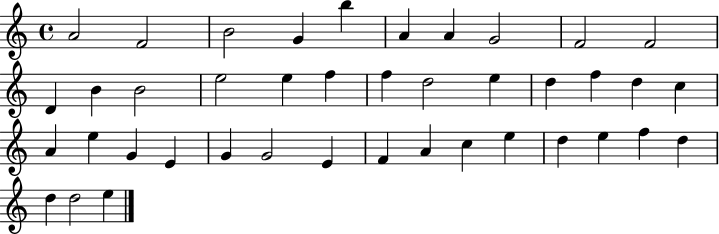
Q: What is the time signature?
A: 4/4